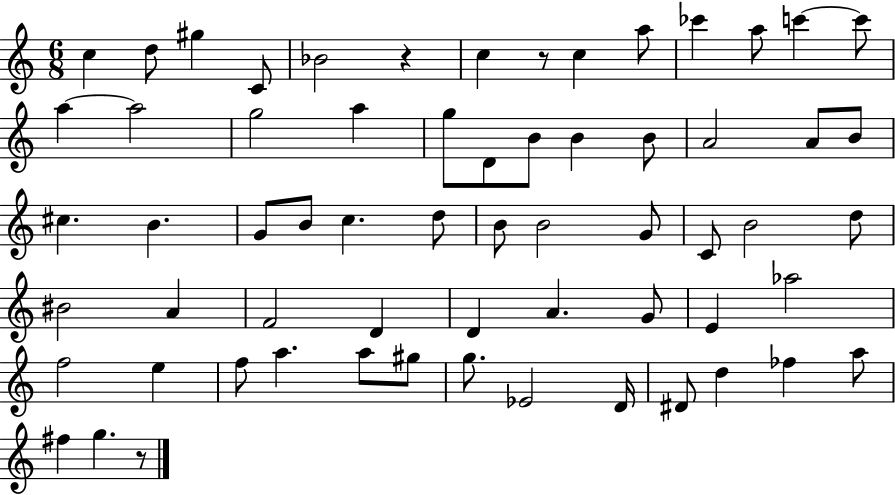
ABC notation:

X:1
T:
M:6/8
L:1/8
K:C
c2 d ^g2 C | _B4 z2 | c2 z c2 a | _c'2 a =c'2- =c' |
a2- a4 | g4 a2 | g D B B2 B | A4 A B |
^c3 B3 | G B c3 d | B B4 G | C B4 d |
^B4 A2 | F4 D2 | D2 A3 G | E2 _a4 |
f4 e2 | f a3 a ^g | g3/2 _E4 D/2 | ^D =d2 _f2 a |
^f2 g3 z |]